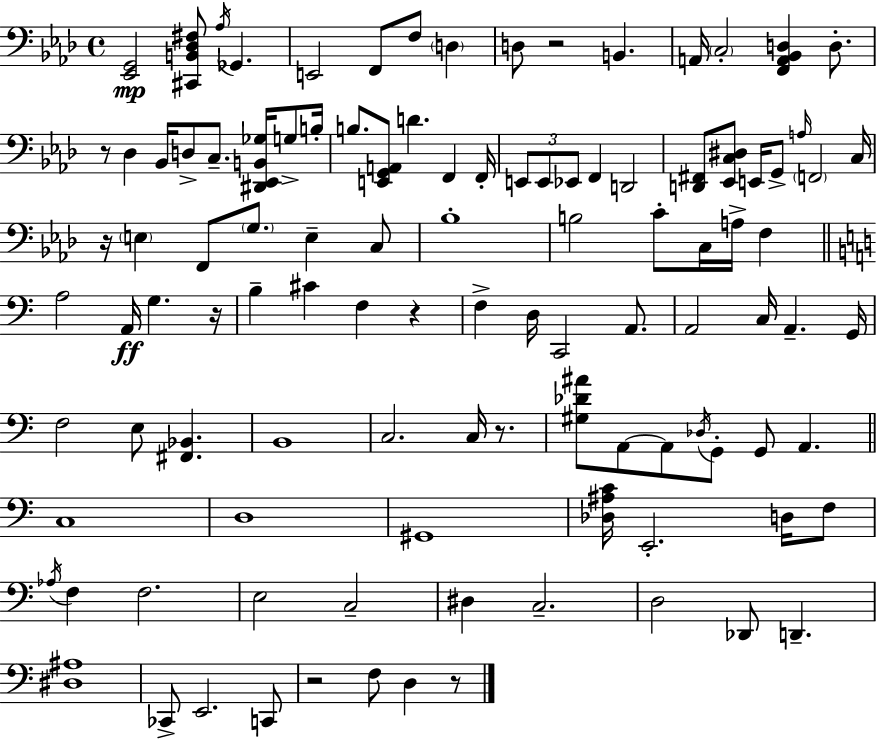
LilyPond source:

{
  \clef bass
  \time 4/4
  \defaultTimeSignature
  \key f \minor
  <ees, g,>2\mp <cis, b, des fis>8 \acciaccatura { aes16 } ges,4. | e,2 f,8 f8 \parenthesize d4 | d8 r2 b,4. | a,16 \parenthesize c2-. <f, a, bes, d>4 d8.-. | \break r8 des4 bes,16 d8-> c8.-- <dis, ees, b, ges>16 g8-> b16-. | b8. <e, g, a,>8 d'4. f,4 f,16-. | \tuplet 3/2 { e,8 e,8 ees,8 } f,4 d,2 | <d, fis,>8 <ees, c dis>8 e,16 g,8-> \grace { a16 } \parenthesize f,2 c16 | \break r16 \parenthesize e4 f,8 \parenthesize g8. e4-- c8 | bes1-. | b2 c'8-. c16 a16-> f4 | \bar "||" \break \key c \major a2 a,16\ff g4. r16 | b4-- cis'4 f4 r4 | f4-> d16 c,2 a,8. | a,2 c16 a,4.-- g,16 | \break f2 e8 <fis, bes,>4. | b,1 | c2. c16 r8. | <gis des' ais'>8 a,8~ a,8 \acciaccatura { des16 } g,8-. g,8 a,4. | \break \bar "||" \break \key c \major c1 | d1 | gis,1 | <des ais c'>16 e,2.-. d16 f8 | \break \acciaccatura { aes16 } f4 f2. | e2 c2-- | dis4 c2.-- | d2 des,8 d,4.-- | \break <dis ais>1 | ces,8-> e,2. c,8 | r2 f8 d4 r8 | \bar "|."
}